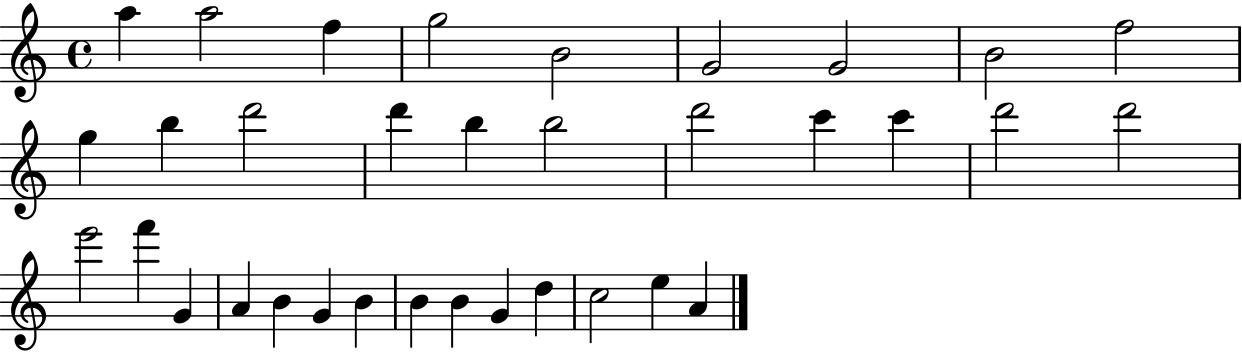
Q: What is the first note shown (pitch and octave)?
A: A5